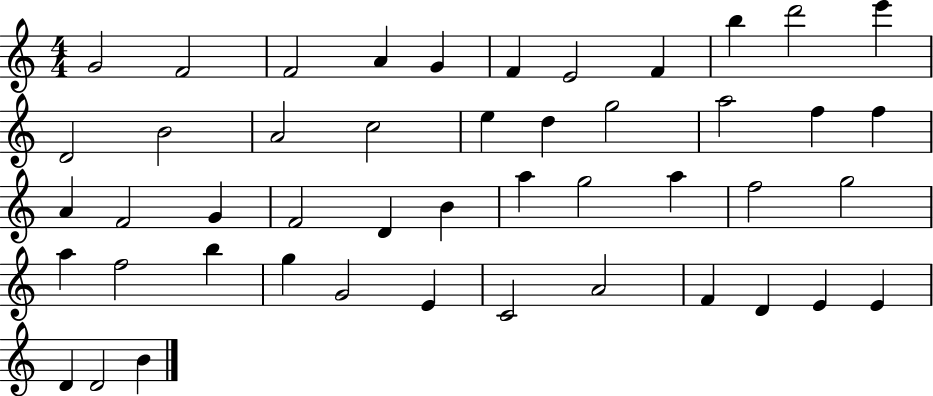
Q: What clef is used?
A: treble